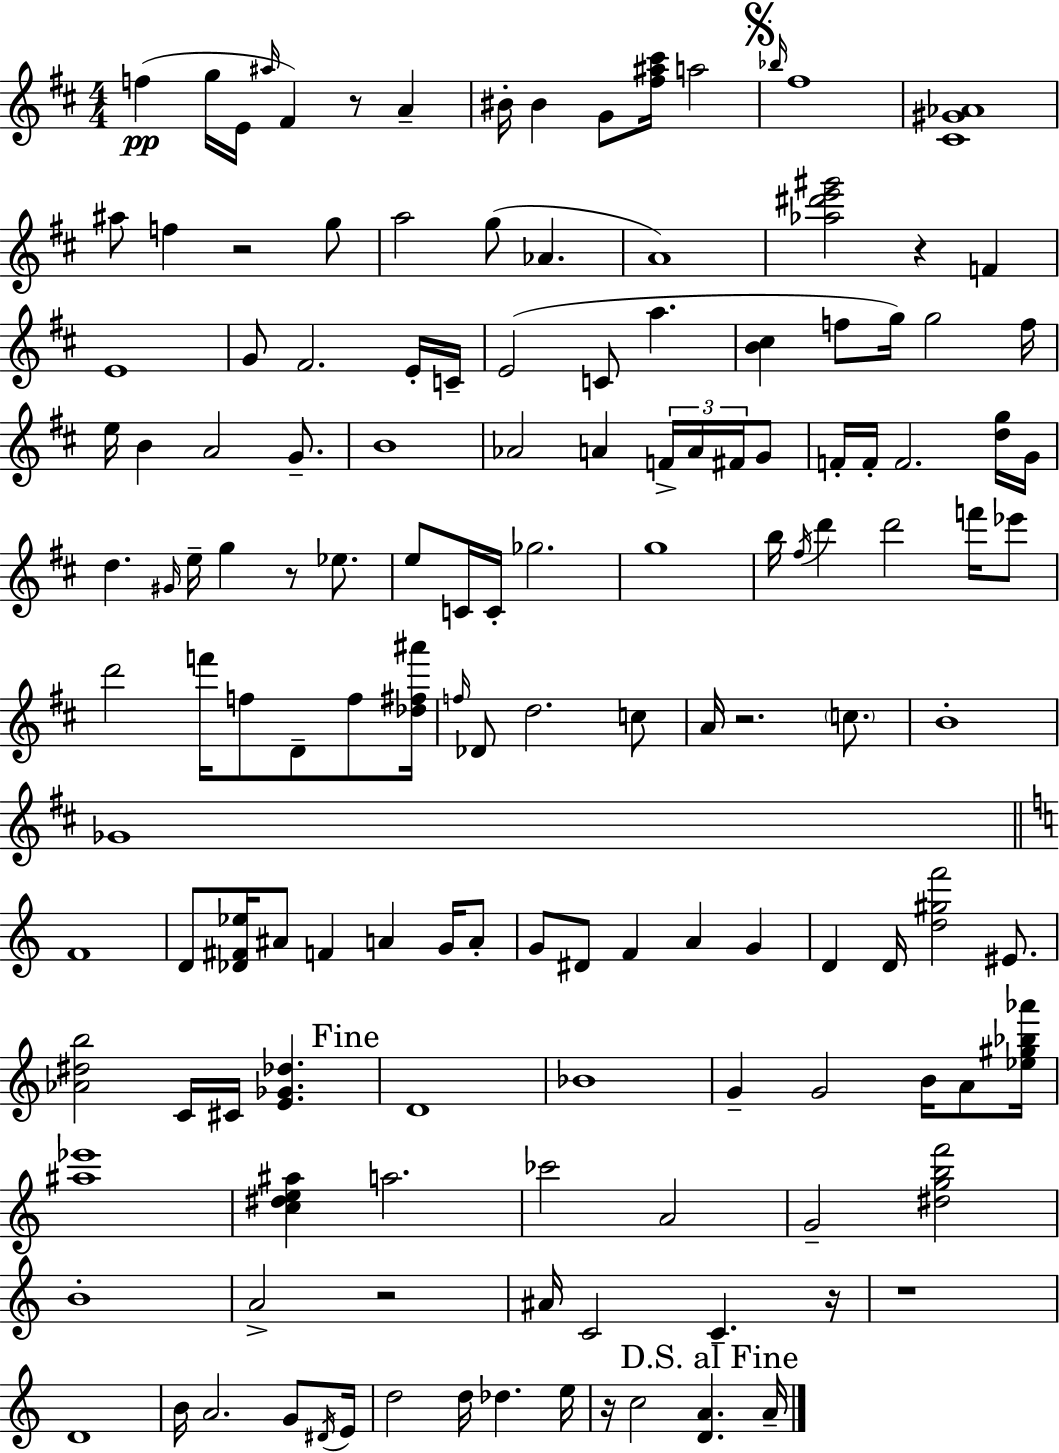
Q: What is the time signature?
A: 4/4